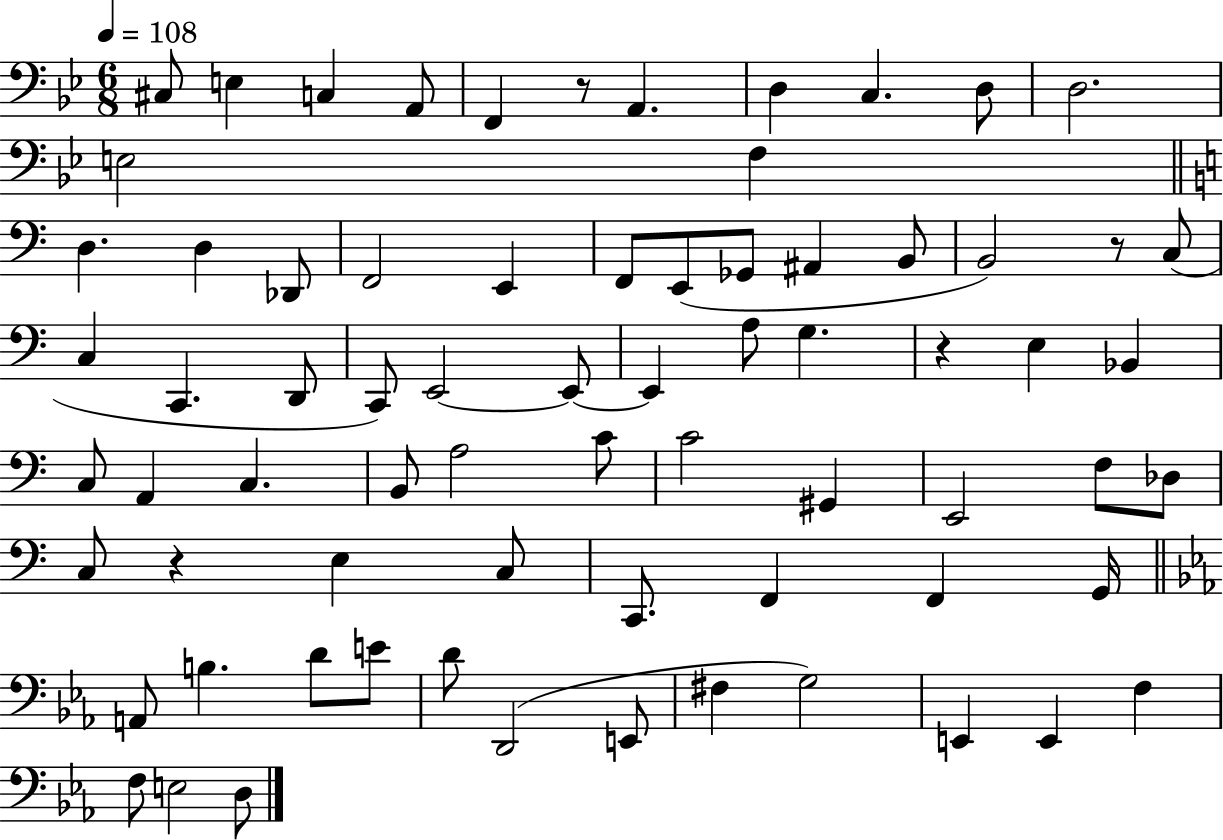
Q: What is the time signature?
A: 6/8